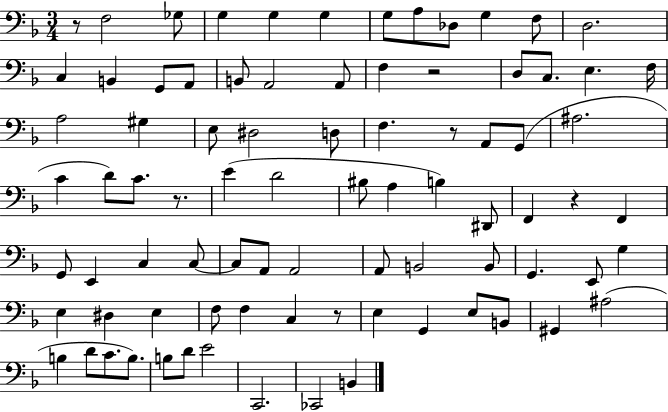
{
  \clef bass
  \numericTimeSignature
  \time 3/4
  \key f \major
  r8 f2 ges8 | g4 g4 g4 | g8 a8 des8 g4 f8 | d2. | \break c4 b,4 g,8 a,8 | b,8 a,2 a,8 | f4 r2 | d8 c8. e4. f16 | \break a2 gis4 | e8 dis2 d8 | f4. r8 a,8 g,8( | ais2. | \break c'4 d'8) c'8. r8. | e'4( d'2 | bis8 a4 b4) dis,8 | f,4 r4 f,4 | \break g,8 e,4 c4 c8~ | c8 a,8 a,2 | a,8 b,2 b,8 | g,4. e,8 g4 | \break e4 dis4 e4 | f8 f4 c4 r8 | e4 g,4 e8 b,8 | gis,4 ais2( | \break b4 d'8 c'8. b8.) | b8 d'8 e'2 | c,2. | ces,2 b,4 | \break \bar "|."
}